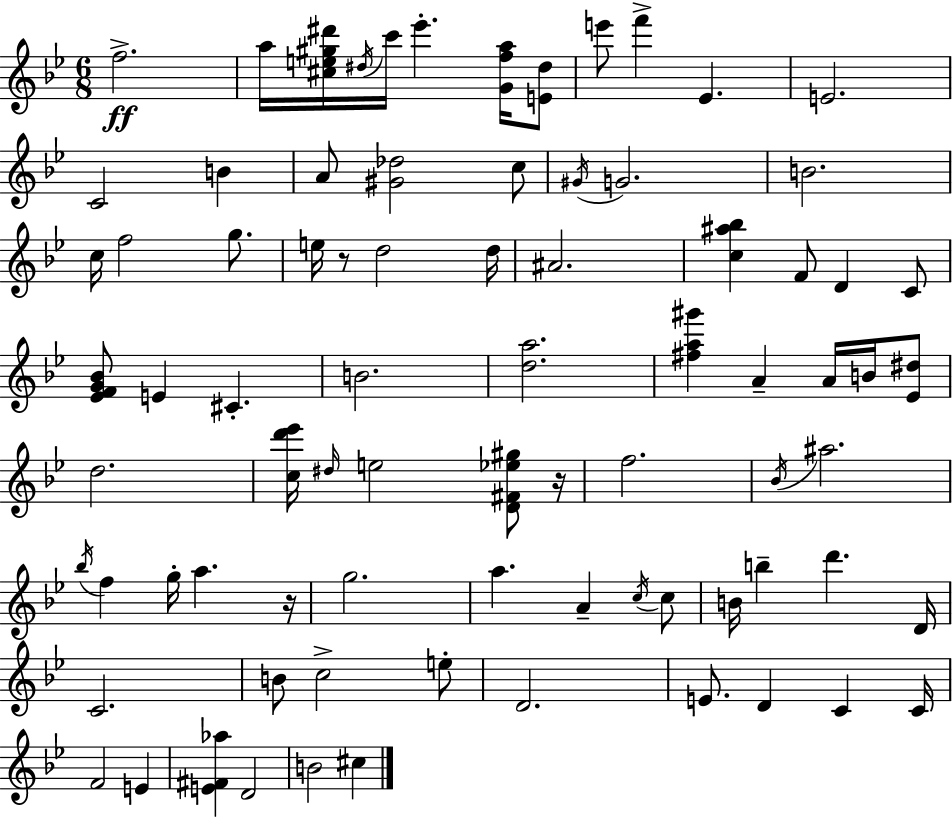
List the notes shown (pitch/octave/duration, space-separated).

F5/h. A5/s [C#5,E5,G#5,D#6]/s {D#5/s} C6/s Eb6/q. [G4,F5,A5]/s [E4,D#5]/e E6/e F6/q Eb4/q. E4/h. C4/h B4/q A4/e [G#4,Db5]/h C5/e {G#4/s} G4/h. B4/h. C5/s F5/h G5/e. E5/s R/e D5/h D5/s A#4/h. [C5,A#5,Bb5]/q F4/e D4/q C4/e [Eb4,F4,G4,Bb4]/e E4/q C#4/q. B4/h. [D5,A5]/h. [F#5,A5,G#6]/q A4/q A4/s B4/s [Eb4,D#5]/e D5/h. [C5,D6,Eb6]/s {D#5/s} E5/h [D4,F#4,Eb5,G#5]/e R/s F5/h. {Bb4/s} A#5/h. {Bb5/s} F5/q G5/s A5/q. R/s G5/h. A5/q. A4/q {C5/s} C5/e B4/s B5/q D6/q. D4/s C4/h. B4/e C5/h E5/e D4/h. E4/e. D4/q C4/q C4/s F4/h E4/q [E4,F#4,Ab5]/q D4/h B4/h C#5/q